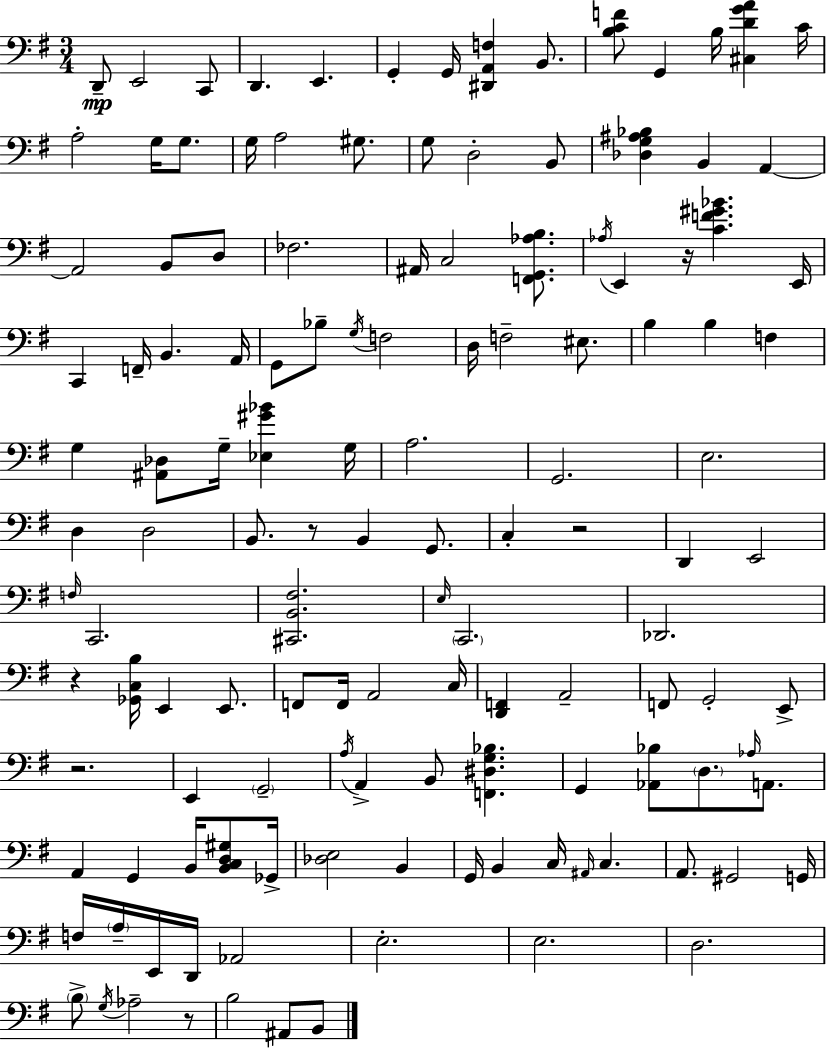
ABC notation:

X:1
T:
M:3/4
L:1/8
K:Em clef=bass
!mp!!tenuto!D,, E,,4 C,, | D,,3 E,,3 | .G,,2 G,,/2 [^D,,A,,=F,]2 B,,3/2 | [B,C=F] G,,2 B,/2 [^C,DGA]2 =C/2 |
.A,4 G,/2 G,3/2 | G,/2 A,4 ^G,3/2 | G, .D,4 B,, | [_D,G,^A,_B,]2 =B,,2 =A,,2- |
A,,4 B,, D, | _F,6 | ^A,,/2 C,4 [=F,,G,,_A,B,]3/2 | {/_A,/2} E,,2 z/2 [C=F^G_B]3 E,,/2 |
C,,2 !tenuto!=F,,/2 B,,3 A,,/2 | G,, !tenuto!_B, {/G,/2} =F,4 | D,/2 !tenuto!=F,4 ^E,3/2 | B,2 B,2 =F,2 |
G,2 [^A,,_D,] !tenuto!G,/2 [_E,^G_B]2 =G,/2 | A,6 | G,,6 | E,6 |
D,2 D,4 | B,,3/2 z B,,2 G,,3/2 | .C,2 z4 | D,,2 E,,4 |
{=F,/2} C,,6 | [^C,,B,,F,]6 | {E,/2} C,,6 | _D,,6 |
z2 [_G,,C,B,]/2 E,,2 E,,3/2 | =F,, =F,,/2 A,,4 C,/2 | [D,,=F,,]2 !tenuto!A,,4 | =F,, .G,,4 !accent!E,, |
z6 | E,,2 !tenuto!G,,4 | {/A,/2} !accent!A,,2 B,, [=F,,^D,G,_B,]3 | G,,2 [_A,,_B,] D,3/2 {_A,/2} =A,,3/2 |
A,,2 G,,2 B,,/2 [B,,C,D,^G,] !accent!_G,,/2 | [_D,E,]4 B,,2 | G,,/2 B,,2 C,/2 {^A,,/2} C,3 | A,,3/2 ^G,,4 =G,,/2 |
=F,/2 !tenuto!A,/2 E,,/2 D,,/2 _A,,4 | .E,6 | E,6 | D,6 |
!accent!B, {/G,/2} !tenuto!_A,4 z | B,4 ^A,, B,, |]